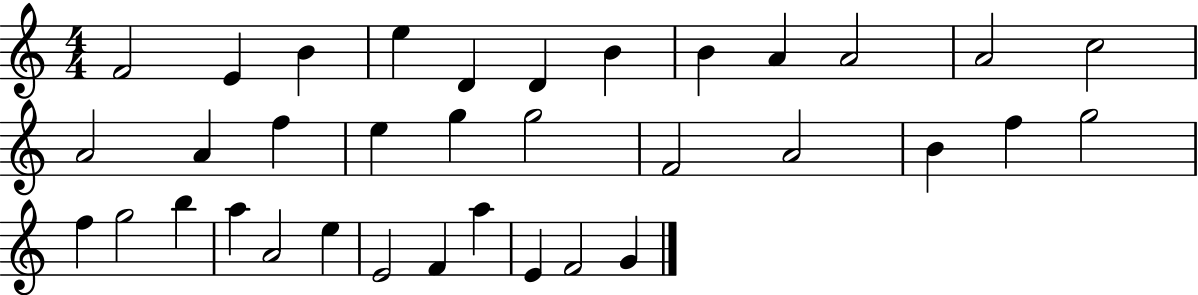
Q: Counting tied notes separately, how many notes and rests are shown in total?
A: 35